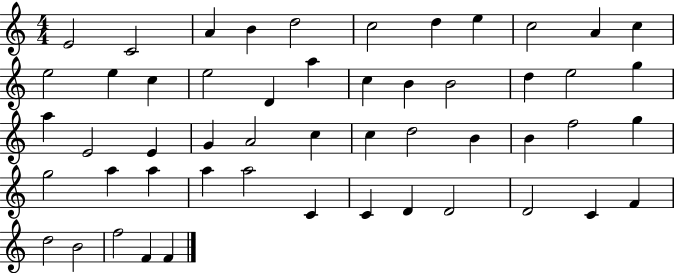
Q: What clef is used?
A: treble